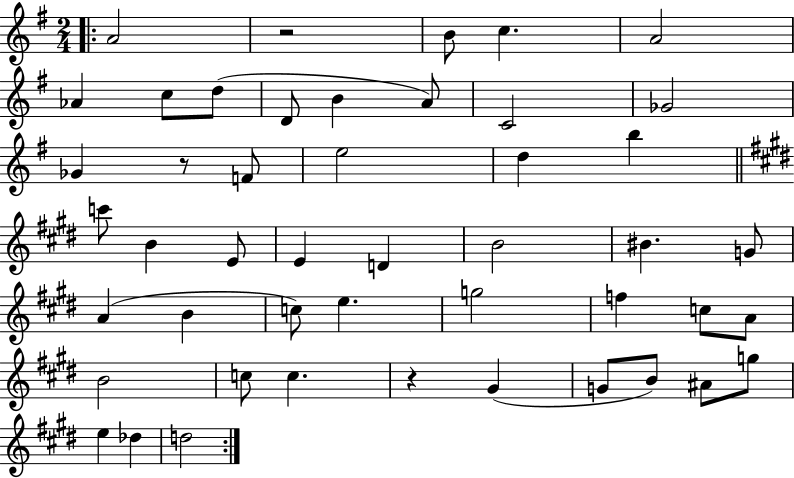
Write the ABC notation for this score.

X:1
T:
M:2/4
L:1/8
K:G
|: A4 | z4 | B c3 | A4 |
_A2 c (d | D B2 A) | C4 | _G4 |
_G2 z =F | e4 | d2 b2 ||
K:E
=c' B2 E | E2 =D2 | B4 | ^B3 =G |
(A2 B2 | =c) e3 | =g4 | =f2 =c A |
B4 | =c =c3 | z2 (G2 | =G B) ^A =g |
e2 _d2 | =d4 :|